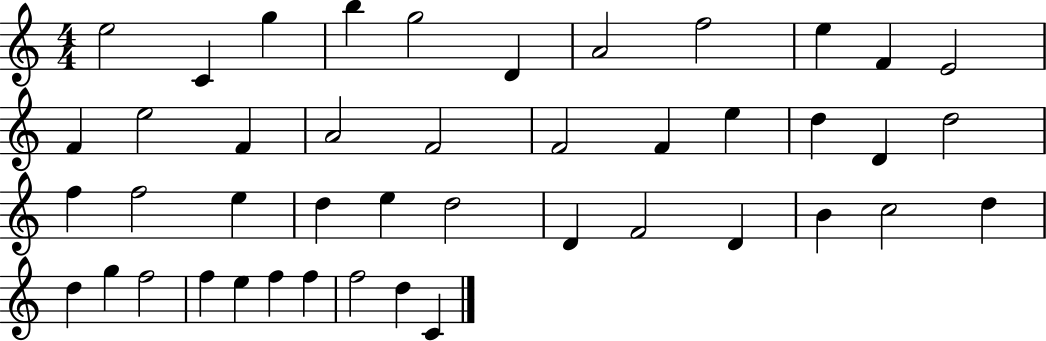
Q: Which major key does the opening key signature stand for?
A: C major